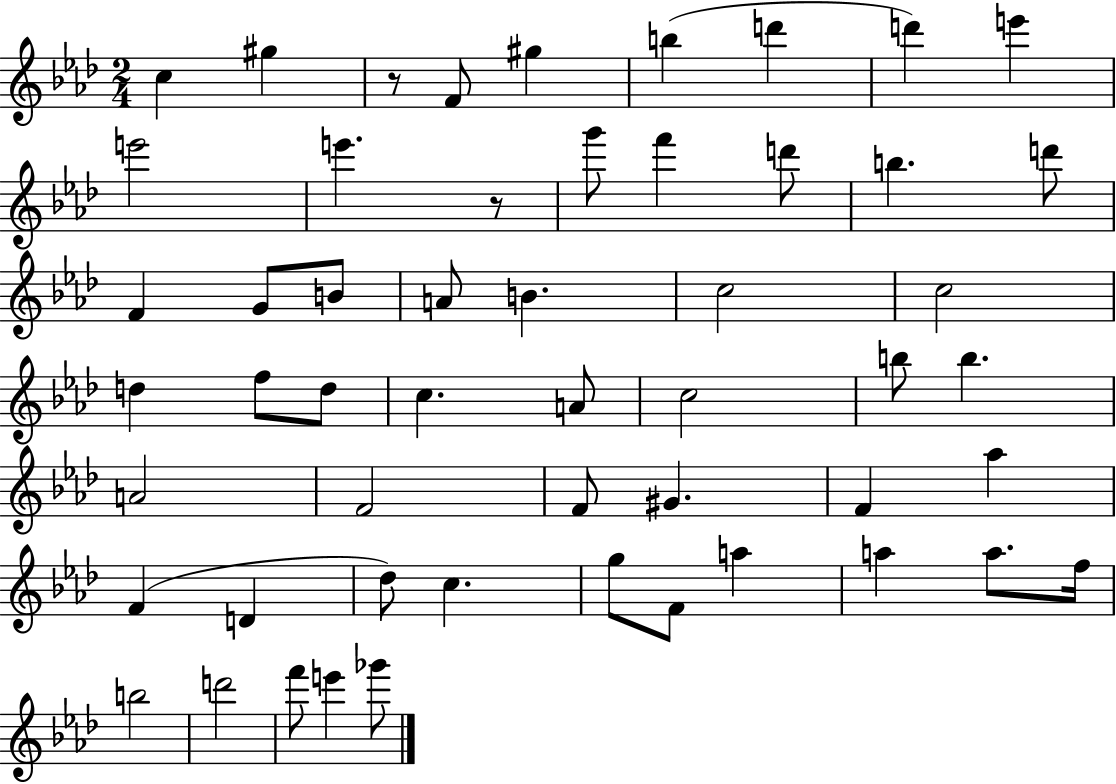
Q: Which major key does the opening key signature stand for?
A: Ab major